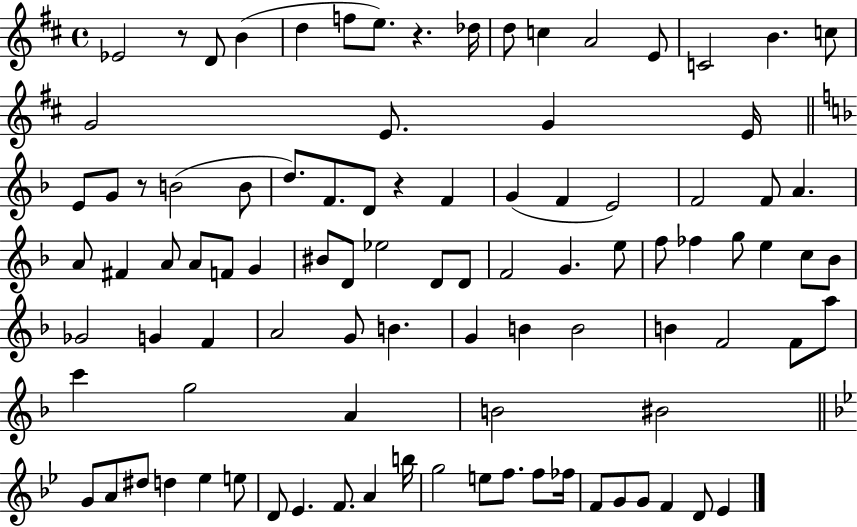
{
  \clef treble
  \time 4/4
  \defaultTimeSignature
  \key d \major
  ees'2 r8 d'8 b'4( | d''4 f''8 e''8.) r4. des''16 | d''8 c''4 a'2 e'8 | c'2 b'4. c''8 | \break g'2 e'8. g'4 e'16 | \bar "||" \break \key d \minor e'8 g'8 r8 b'2( b'8 | d''8.) f'8. d'8 r4 f'4 | g'4( f'4 e'2) | f'2 f'8 a'4. | \break a'8 fis'4 a'8 a'8 f'8 g'4 | bis'8 d'8 ees''2 d'8 d'8 | f'2 g'4. e''8 | f''8 fes''4 g''8 e''4 c''8 bes'8 | \break ges'2 g'4 f'4 | a'2 g'8 b'4. | g'4 b'4 b'2 | b'4 f'2 f'8 a''8 | \break c'''4 g''2 a'4 | b'2 bis'2 | \bar "||" \break \key bes \major g'8 a'8 dis''8 d''4 ees''4 e''8 | d'8 ees'4. f'8. a'4 b''16 | g''2 e''8 f''8. f''8 fes''16 | f'8 g'8 g'8 f'4 d'8 ees'4 | \break \bar "|."
}